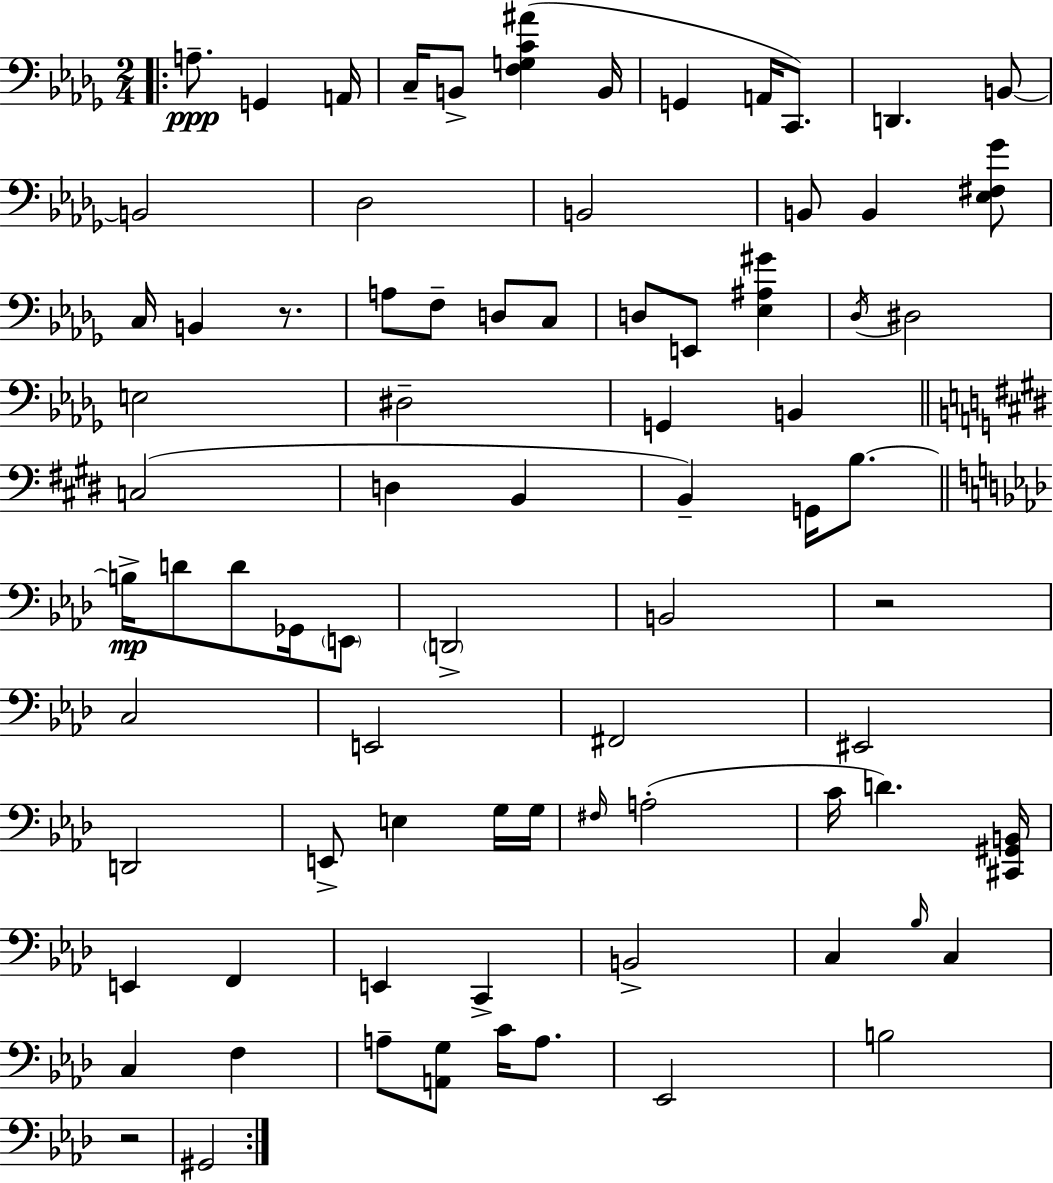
A3/e. G2/q A2/s C3/s B2/e [F3,G3,C4,A#4]/q B2/s G2/q A2/s C2/e. D2/q. B2/e B2/h Db3/h B2/h B2/e B2/q [Eb3,F#3,Gb4]/e C3/s B2/q R/e. A3/e F3/e D3/e C3/e D3/e E2/e [Eb3,A#3,G#4]/q {Db3/s} D#3/h E3/h D#3/h G2/q B2/q C3/h D3/q B2/q B2/q G2/s B3/e. B3/s D4/e D4/e Gb2/s E2/e D2/h B2/h R/h C3/h E2/h F#2/h E#2/h D2/h E2/e E3/q G3/s G3/s {F#3/s} A3/h C4/s D4/q. [C#2,G#2,B2]/s E2/q F2/q E2/q C2/q B2/h C3/q {Bb3/s} C3/q C3/q F3/q A3/e [A2,G3]/e C4/s A3/e. Eb2/h B3/h R/h G#2/h